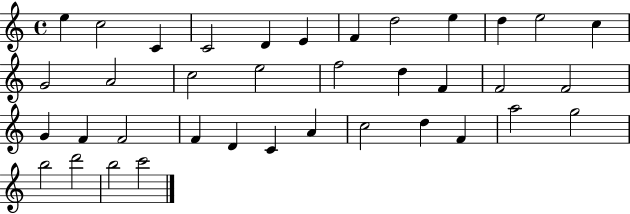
{
  \clef treble
  \time 4/4
  \defaultTimeSignature
  \key c \major
  e''4 c''2 c'4 | c'2 d'4 e'4 | f'4 d''2 e''4 | d''4 e''2 c''4 | \break g'2 a'2 | c''2 e''2 | f''2 d''4 f'4 | f'2 f'2 | \break g'4 f'4 f'2 | f'4 d'4 c'4 a'4 | c''2 d''4 f'4 | a''2 g''2 | \break b''2 d'''2 | b''2 c'''2 | \bar "|."
}